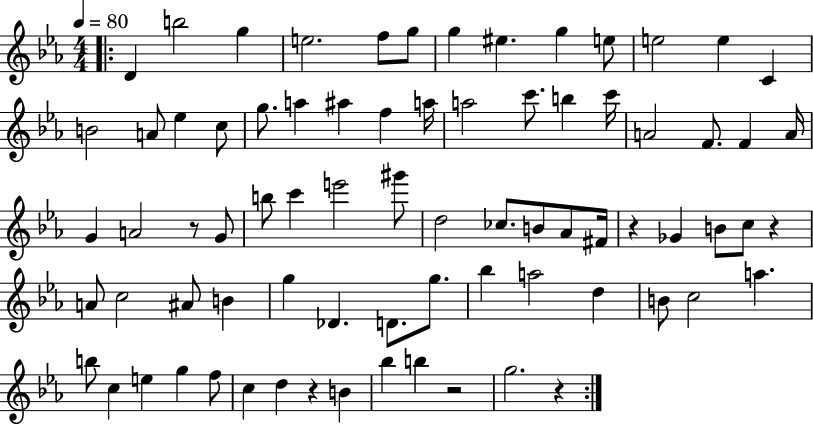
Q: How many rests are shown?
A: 6